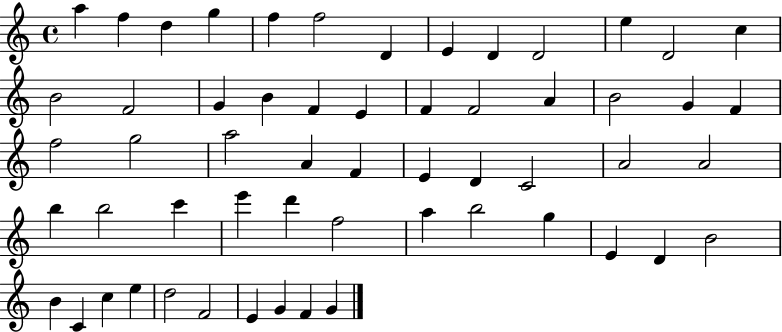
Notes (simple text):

A5/q F5/q D5/q G5/q F5/q F5/h D4/q E4/q D4/q D4/h E5/q D4/h C5/q B4/h F4/h G4/q B4/q F4/q E4/q F4/q F4/h A4/q B4/h G4/q F4/q F5/h G5/h A5/h A4/q F4/q E4/q D4/q C4/h A4/h A4/h B5/q B5/h C6/q E6/q D6/q F5/h A5/q B5/h G5/q E4/q D4/q B4/h B4/q C4/q C5/q E5/q D5/h F4/h E4/q G4/q F4/q G4/q